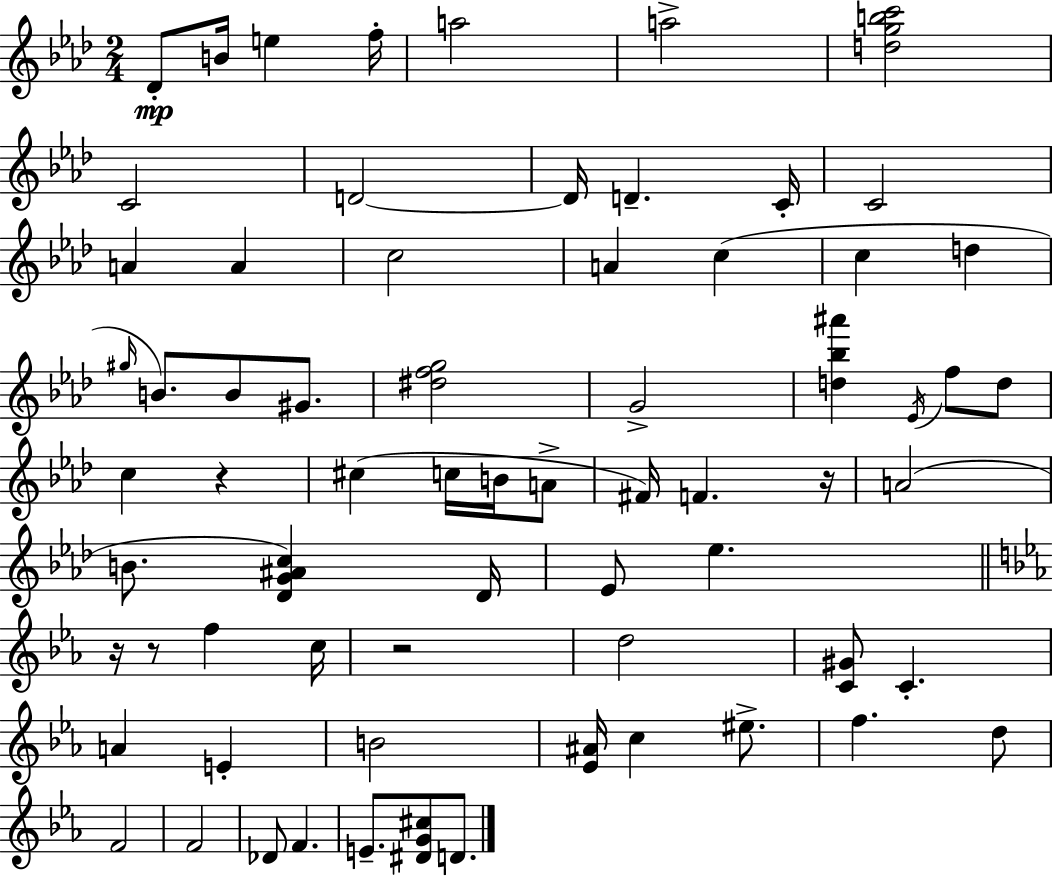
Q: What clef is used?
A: treble